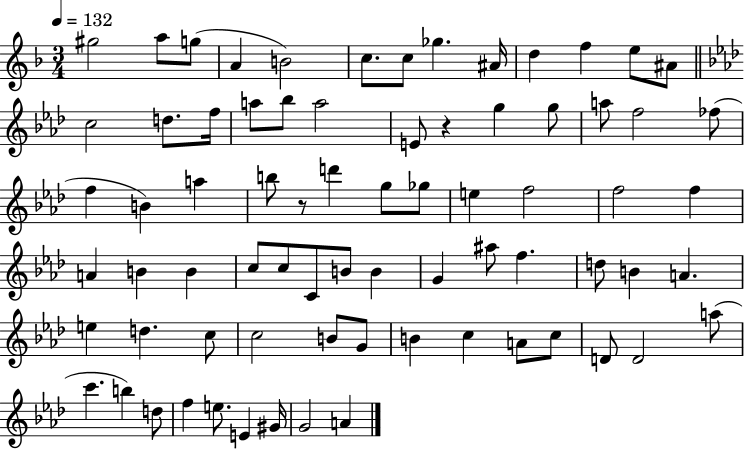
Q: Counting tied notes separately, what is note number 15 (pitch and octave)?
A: D5